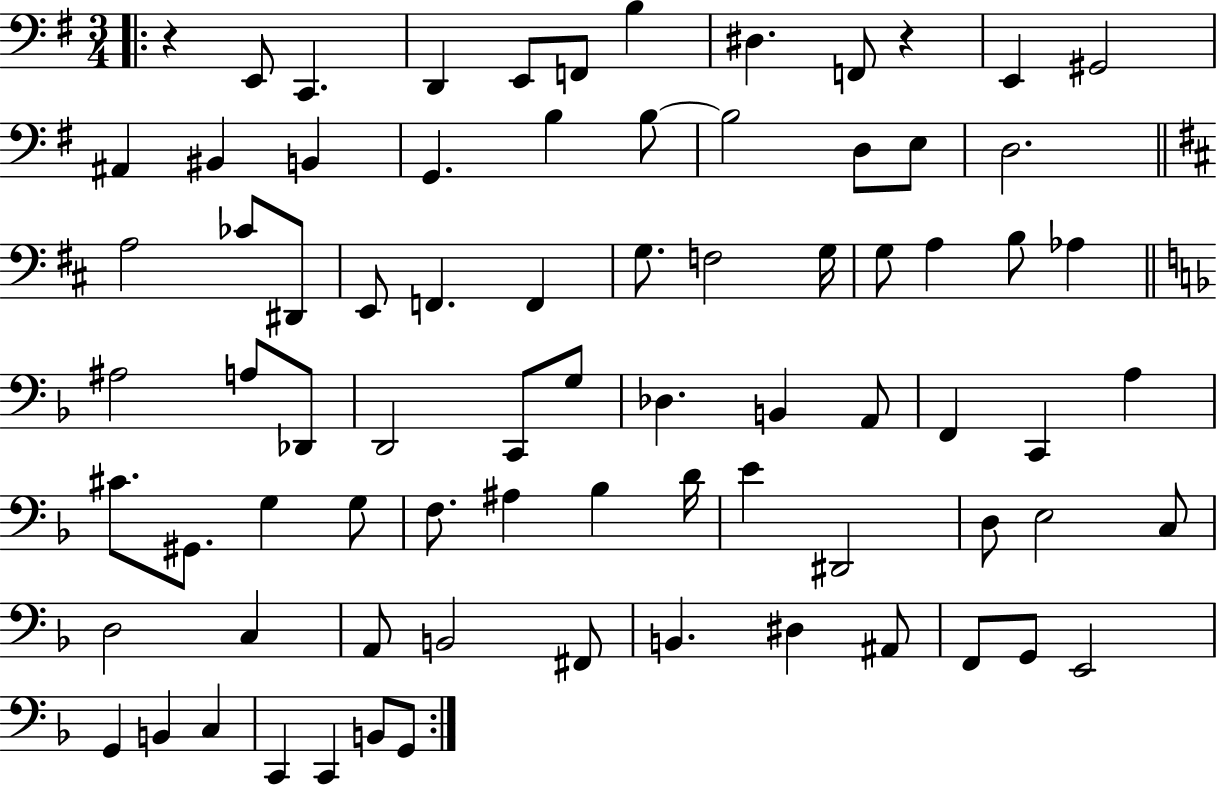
{
  \clef bass
  \numericTimeSignature
  \time 3/4
  \key g \major
  \repeat volta 2 { \bar ".|:" r4 e,8 c,4. | d,4 e,8 f,8 b4 | dis4. f,8 r4 | e,4 gis,2 | \break ais,4 bis,4 b,4 | g,4. b4 b8~ | b2 d8 e8 | d2. | \break \bar "||" \break \key d \major a2 ces'8 dis,8 | e,8 f,4. f,4 | g8. f2 g16 | g8 a4 b8 aes4 | \break \bar "||" \break \key f \major ais2 a8 des,8 | d,2 c,8 g8 | des4. b,4 a,8 | f,4 c,4 a4 | \break cis'8. gis,8. g4 g8 | f8. ais4 bes4 d'16 | e'4 dis,2 | d8 e2 c8 | \break d2 c4 | a,8 b,2 fis,8 | b,4. dis4 ais,8 | f,8 g,8 e,2 | \break g,4 b,4 c4 | c,4 c,4 b,8 g,8 | }
}